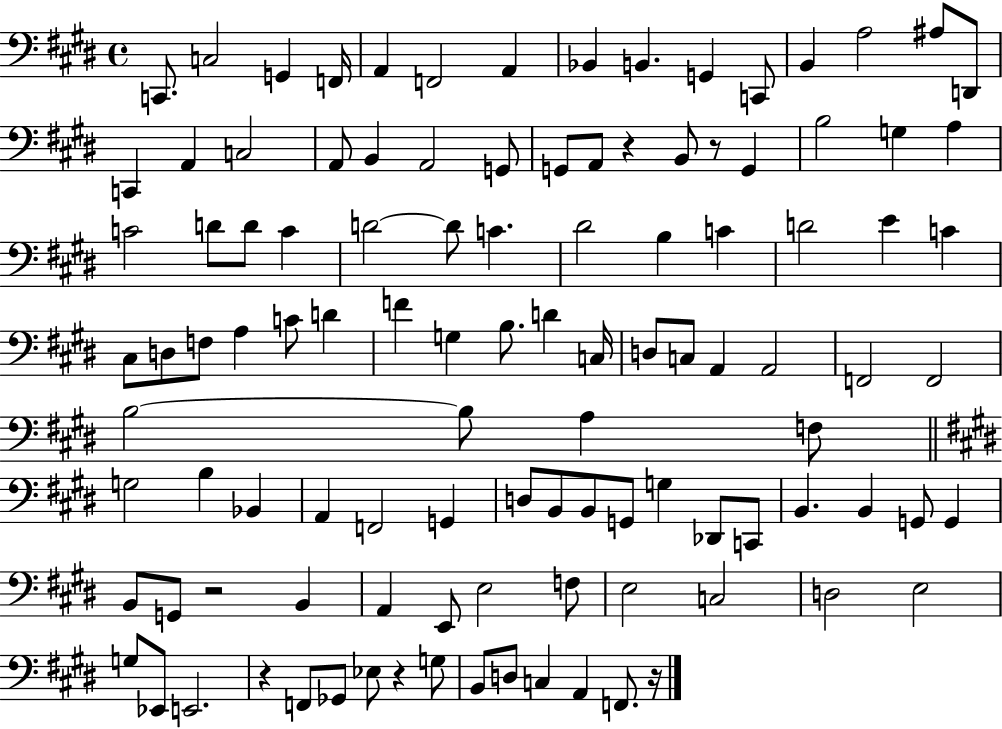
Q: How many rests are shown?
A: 6